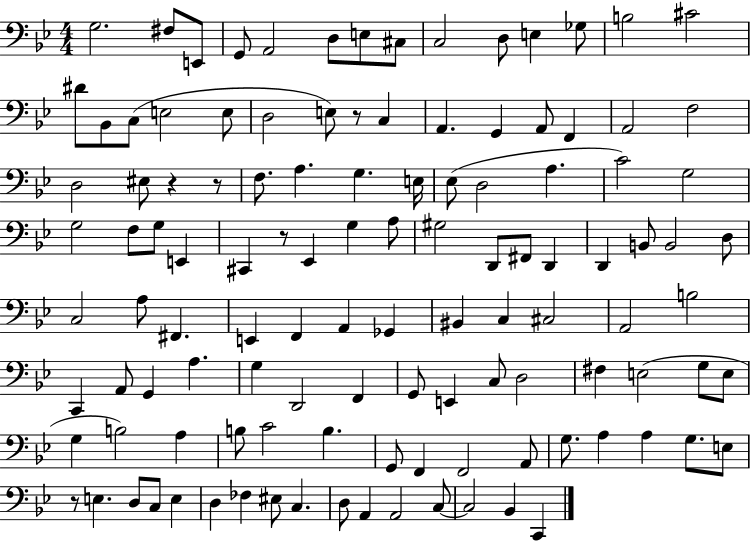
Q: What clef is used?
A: bass